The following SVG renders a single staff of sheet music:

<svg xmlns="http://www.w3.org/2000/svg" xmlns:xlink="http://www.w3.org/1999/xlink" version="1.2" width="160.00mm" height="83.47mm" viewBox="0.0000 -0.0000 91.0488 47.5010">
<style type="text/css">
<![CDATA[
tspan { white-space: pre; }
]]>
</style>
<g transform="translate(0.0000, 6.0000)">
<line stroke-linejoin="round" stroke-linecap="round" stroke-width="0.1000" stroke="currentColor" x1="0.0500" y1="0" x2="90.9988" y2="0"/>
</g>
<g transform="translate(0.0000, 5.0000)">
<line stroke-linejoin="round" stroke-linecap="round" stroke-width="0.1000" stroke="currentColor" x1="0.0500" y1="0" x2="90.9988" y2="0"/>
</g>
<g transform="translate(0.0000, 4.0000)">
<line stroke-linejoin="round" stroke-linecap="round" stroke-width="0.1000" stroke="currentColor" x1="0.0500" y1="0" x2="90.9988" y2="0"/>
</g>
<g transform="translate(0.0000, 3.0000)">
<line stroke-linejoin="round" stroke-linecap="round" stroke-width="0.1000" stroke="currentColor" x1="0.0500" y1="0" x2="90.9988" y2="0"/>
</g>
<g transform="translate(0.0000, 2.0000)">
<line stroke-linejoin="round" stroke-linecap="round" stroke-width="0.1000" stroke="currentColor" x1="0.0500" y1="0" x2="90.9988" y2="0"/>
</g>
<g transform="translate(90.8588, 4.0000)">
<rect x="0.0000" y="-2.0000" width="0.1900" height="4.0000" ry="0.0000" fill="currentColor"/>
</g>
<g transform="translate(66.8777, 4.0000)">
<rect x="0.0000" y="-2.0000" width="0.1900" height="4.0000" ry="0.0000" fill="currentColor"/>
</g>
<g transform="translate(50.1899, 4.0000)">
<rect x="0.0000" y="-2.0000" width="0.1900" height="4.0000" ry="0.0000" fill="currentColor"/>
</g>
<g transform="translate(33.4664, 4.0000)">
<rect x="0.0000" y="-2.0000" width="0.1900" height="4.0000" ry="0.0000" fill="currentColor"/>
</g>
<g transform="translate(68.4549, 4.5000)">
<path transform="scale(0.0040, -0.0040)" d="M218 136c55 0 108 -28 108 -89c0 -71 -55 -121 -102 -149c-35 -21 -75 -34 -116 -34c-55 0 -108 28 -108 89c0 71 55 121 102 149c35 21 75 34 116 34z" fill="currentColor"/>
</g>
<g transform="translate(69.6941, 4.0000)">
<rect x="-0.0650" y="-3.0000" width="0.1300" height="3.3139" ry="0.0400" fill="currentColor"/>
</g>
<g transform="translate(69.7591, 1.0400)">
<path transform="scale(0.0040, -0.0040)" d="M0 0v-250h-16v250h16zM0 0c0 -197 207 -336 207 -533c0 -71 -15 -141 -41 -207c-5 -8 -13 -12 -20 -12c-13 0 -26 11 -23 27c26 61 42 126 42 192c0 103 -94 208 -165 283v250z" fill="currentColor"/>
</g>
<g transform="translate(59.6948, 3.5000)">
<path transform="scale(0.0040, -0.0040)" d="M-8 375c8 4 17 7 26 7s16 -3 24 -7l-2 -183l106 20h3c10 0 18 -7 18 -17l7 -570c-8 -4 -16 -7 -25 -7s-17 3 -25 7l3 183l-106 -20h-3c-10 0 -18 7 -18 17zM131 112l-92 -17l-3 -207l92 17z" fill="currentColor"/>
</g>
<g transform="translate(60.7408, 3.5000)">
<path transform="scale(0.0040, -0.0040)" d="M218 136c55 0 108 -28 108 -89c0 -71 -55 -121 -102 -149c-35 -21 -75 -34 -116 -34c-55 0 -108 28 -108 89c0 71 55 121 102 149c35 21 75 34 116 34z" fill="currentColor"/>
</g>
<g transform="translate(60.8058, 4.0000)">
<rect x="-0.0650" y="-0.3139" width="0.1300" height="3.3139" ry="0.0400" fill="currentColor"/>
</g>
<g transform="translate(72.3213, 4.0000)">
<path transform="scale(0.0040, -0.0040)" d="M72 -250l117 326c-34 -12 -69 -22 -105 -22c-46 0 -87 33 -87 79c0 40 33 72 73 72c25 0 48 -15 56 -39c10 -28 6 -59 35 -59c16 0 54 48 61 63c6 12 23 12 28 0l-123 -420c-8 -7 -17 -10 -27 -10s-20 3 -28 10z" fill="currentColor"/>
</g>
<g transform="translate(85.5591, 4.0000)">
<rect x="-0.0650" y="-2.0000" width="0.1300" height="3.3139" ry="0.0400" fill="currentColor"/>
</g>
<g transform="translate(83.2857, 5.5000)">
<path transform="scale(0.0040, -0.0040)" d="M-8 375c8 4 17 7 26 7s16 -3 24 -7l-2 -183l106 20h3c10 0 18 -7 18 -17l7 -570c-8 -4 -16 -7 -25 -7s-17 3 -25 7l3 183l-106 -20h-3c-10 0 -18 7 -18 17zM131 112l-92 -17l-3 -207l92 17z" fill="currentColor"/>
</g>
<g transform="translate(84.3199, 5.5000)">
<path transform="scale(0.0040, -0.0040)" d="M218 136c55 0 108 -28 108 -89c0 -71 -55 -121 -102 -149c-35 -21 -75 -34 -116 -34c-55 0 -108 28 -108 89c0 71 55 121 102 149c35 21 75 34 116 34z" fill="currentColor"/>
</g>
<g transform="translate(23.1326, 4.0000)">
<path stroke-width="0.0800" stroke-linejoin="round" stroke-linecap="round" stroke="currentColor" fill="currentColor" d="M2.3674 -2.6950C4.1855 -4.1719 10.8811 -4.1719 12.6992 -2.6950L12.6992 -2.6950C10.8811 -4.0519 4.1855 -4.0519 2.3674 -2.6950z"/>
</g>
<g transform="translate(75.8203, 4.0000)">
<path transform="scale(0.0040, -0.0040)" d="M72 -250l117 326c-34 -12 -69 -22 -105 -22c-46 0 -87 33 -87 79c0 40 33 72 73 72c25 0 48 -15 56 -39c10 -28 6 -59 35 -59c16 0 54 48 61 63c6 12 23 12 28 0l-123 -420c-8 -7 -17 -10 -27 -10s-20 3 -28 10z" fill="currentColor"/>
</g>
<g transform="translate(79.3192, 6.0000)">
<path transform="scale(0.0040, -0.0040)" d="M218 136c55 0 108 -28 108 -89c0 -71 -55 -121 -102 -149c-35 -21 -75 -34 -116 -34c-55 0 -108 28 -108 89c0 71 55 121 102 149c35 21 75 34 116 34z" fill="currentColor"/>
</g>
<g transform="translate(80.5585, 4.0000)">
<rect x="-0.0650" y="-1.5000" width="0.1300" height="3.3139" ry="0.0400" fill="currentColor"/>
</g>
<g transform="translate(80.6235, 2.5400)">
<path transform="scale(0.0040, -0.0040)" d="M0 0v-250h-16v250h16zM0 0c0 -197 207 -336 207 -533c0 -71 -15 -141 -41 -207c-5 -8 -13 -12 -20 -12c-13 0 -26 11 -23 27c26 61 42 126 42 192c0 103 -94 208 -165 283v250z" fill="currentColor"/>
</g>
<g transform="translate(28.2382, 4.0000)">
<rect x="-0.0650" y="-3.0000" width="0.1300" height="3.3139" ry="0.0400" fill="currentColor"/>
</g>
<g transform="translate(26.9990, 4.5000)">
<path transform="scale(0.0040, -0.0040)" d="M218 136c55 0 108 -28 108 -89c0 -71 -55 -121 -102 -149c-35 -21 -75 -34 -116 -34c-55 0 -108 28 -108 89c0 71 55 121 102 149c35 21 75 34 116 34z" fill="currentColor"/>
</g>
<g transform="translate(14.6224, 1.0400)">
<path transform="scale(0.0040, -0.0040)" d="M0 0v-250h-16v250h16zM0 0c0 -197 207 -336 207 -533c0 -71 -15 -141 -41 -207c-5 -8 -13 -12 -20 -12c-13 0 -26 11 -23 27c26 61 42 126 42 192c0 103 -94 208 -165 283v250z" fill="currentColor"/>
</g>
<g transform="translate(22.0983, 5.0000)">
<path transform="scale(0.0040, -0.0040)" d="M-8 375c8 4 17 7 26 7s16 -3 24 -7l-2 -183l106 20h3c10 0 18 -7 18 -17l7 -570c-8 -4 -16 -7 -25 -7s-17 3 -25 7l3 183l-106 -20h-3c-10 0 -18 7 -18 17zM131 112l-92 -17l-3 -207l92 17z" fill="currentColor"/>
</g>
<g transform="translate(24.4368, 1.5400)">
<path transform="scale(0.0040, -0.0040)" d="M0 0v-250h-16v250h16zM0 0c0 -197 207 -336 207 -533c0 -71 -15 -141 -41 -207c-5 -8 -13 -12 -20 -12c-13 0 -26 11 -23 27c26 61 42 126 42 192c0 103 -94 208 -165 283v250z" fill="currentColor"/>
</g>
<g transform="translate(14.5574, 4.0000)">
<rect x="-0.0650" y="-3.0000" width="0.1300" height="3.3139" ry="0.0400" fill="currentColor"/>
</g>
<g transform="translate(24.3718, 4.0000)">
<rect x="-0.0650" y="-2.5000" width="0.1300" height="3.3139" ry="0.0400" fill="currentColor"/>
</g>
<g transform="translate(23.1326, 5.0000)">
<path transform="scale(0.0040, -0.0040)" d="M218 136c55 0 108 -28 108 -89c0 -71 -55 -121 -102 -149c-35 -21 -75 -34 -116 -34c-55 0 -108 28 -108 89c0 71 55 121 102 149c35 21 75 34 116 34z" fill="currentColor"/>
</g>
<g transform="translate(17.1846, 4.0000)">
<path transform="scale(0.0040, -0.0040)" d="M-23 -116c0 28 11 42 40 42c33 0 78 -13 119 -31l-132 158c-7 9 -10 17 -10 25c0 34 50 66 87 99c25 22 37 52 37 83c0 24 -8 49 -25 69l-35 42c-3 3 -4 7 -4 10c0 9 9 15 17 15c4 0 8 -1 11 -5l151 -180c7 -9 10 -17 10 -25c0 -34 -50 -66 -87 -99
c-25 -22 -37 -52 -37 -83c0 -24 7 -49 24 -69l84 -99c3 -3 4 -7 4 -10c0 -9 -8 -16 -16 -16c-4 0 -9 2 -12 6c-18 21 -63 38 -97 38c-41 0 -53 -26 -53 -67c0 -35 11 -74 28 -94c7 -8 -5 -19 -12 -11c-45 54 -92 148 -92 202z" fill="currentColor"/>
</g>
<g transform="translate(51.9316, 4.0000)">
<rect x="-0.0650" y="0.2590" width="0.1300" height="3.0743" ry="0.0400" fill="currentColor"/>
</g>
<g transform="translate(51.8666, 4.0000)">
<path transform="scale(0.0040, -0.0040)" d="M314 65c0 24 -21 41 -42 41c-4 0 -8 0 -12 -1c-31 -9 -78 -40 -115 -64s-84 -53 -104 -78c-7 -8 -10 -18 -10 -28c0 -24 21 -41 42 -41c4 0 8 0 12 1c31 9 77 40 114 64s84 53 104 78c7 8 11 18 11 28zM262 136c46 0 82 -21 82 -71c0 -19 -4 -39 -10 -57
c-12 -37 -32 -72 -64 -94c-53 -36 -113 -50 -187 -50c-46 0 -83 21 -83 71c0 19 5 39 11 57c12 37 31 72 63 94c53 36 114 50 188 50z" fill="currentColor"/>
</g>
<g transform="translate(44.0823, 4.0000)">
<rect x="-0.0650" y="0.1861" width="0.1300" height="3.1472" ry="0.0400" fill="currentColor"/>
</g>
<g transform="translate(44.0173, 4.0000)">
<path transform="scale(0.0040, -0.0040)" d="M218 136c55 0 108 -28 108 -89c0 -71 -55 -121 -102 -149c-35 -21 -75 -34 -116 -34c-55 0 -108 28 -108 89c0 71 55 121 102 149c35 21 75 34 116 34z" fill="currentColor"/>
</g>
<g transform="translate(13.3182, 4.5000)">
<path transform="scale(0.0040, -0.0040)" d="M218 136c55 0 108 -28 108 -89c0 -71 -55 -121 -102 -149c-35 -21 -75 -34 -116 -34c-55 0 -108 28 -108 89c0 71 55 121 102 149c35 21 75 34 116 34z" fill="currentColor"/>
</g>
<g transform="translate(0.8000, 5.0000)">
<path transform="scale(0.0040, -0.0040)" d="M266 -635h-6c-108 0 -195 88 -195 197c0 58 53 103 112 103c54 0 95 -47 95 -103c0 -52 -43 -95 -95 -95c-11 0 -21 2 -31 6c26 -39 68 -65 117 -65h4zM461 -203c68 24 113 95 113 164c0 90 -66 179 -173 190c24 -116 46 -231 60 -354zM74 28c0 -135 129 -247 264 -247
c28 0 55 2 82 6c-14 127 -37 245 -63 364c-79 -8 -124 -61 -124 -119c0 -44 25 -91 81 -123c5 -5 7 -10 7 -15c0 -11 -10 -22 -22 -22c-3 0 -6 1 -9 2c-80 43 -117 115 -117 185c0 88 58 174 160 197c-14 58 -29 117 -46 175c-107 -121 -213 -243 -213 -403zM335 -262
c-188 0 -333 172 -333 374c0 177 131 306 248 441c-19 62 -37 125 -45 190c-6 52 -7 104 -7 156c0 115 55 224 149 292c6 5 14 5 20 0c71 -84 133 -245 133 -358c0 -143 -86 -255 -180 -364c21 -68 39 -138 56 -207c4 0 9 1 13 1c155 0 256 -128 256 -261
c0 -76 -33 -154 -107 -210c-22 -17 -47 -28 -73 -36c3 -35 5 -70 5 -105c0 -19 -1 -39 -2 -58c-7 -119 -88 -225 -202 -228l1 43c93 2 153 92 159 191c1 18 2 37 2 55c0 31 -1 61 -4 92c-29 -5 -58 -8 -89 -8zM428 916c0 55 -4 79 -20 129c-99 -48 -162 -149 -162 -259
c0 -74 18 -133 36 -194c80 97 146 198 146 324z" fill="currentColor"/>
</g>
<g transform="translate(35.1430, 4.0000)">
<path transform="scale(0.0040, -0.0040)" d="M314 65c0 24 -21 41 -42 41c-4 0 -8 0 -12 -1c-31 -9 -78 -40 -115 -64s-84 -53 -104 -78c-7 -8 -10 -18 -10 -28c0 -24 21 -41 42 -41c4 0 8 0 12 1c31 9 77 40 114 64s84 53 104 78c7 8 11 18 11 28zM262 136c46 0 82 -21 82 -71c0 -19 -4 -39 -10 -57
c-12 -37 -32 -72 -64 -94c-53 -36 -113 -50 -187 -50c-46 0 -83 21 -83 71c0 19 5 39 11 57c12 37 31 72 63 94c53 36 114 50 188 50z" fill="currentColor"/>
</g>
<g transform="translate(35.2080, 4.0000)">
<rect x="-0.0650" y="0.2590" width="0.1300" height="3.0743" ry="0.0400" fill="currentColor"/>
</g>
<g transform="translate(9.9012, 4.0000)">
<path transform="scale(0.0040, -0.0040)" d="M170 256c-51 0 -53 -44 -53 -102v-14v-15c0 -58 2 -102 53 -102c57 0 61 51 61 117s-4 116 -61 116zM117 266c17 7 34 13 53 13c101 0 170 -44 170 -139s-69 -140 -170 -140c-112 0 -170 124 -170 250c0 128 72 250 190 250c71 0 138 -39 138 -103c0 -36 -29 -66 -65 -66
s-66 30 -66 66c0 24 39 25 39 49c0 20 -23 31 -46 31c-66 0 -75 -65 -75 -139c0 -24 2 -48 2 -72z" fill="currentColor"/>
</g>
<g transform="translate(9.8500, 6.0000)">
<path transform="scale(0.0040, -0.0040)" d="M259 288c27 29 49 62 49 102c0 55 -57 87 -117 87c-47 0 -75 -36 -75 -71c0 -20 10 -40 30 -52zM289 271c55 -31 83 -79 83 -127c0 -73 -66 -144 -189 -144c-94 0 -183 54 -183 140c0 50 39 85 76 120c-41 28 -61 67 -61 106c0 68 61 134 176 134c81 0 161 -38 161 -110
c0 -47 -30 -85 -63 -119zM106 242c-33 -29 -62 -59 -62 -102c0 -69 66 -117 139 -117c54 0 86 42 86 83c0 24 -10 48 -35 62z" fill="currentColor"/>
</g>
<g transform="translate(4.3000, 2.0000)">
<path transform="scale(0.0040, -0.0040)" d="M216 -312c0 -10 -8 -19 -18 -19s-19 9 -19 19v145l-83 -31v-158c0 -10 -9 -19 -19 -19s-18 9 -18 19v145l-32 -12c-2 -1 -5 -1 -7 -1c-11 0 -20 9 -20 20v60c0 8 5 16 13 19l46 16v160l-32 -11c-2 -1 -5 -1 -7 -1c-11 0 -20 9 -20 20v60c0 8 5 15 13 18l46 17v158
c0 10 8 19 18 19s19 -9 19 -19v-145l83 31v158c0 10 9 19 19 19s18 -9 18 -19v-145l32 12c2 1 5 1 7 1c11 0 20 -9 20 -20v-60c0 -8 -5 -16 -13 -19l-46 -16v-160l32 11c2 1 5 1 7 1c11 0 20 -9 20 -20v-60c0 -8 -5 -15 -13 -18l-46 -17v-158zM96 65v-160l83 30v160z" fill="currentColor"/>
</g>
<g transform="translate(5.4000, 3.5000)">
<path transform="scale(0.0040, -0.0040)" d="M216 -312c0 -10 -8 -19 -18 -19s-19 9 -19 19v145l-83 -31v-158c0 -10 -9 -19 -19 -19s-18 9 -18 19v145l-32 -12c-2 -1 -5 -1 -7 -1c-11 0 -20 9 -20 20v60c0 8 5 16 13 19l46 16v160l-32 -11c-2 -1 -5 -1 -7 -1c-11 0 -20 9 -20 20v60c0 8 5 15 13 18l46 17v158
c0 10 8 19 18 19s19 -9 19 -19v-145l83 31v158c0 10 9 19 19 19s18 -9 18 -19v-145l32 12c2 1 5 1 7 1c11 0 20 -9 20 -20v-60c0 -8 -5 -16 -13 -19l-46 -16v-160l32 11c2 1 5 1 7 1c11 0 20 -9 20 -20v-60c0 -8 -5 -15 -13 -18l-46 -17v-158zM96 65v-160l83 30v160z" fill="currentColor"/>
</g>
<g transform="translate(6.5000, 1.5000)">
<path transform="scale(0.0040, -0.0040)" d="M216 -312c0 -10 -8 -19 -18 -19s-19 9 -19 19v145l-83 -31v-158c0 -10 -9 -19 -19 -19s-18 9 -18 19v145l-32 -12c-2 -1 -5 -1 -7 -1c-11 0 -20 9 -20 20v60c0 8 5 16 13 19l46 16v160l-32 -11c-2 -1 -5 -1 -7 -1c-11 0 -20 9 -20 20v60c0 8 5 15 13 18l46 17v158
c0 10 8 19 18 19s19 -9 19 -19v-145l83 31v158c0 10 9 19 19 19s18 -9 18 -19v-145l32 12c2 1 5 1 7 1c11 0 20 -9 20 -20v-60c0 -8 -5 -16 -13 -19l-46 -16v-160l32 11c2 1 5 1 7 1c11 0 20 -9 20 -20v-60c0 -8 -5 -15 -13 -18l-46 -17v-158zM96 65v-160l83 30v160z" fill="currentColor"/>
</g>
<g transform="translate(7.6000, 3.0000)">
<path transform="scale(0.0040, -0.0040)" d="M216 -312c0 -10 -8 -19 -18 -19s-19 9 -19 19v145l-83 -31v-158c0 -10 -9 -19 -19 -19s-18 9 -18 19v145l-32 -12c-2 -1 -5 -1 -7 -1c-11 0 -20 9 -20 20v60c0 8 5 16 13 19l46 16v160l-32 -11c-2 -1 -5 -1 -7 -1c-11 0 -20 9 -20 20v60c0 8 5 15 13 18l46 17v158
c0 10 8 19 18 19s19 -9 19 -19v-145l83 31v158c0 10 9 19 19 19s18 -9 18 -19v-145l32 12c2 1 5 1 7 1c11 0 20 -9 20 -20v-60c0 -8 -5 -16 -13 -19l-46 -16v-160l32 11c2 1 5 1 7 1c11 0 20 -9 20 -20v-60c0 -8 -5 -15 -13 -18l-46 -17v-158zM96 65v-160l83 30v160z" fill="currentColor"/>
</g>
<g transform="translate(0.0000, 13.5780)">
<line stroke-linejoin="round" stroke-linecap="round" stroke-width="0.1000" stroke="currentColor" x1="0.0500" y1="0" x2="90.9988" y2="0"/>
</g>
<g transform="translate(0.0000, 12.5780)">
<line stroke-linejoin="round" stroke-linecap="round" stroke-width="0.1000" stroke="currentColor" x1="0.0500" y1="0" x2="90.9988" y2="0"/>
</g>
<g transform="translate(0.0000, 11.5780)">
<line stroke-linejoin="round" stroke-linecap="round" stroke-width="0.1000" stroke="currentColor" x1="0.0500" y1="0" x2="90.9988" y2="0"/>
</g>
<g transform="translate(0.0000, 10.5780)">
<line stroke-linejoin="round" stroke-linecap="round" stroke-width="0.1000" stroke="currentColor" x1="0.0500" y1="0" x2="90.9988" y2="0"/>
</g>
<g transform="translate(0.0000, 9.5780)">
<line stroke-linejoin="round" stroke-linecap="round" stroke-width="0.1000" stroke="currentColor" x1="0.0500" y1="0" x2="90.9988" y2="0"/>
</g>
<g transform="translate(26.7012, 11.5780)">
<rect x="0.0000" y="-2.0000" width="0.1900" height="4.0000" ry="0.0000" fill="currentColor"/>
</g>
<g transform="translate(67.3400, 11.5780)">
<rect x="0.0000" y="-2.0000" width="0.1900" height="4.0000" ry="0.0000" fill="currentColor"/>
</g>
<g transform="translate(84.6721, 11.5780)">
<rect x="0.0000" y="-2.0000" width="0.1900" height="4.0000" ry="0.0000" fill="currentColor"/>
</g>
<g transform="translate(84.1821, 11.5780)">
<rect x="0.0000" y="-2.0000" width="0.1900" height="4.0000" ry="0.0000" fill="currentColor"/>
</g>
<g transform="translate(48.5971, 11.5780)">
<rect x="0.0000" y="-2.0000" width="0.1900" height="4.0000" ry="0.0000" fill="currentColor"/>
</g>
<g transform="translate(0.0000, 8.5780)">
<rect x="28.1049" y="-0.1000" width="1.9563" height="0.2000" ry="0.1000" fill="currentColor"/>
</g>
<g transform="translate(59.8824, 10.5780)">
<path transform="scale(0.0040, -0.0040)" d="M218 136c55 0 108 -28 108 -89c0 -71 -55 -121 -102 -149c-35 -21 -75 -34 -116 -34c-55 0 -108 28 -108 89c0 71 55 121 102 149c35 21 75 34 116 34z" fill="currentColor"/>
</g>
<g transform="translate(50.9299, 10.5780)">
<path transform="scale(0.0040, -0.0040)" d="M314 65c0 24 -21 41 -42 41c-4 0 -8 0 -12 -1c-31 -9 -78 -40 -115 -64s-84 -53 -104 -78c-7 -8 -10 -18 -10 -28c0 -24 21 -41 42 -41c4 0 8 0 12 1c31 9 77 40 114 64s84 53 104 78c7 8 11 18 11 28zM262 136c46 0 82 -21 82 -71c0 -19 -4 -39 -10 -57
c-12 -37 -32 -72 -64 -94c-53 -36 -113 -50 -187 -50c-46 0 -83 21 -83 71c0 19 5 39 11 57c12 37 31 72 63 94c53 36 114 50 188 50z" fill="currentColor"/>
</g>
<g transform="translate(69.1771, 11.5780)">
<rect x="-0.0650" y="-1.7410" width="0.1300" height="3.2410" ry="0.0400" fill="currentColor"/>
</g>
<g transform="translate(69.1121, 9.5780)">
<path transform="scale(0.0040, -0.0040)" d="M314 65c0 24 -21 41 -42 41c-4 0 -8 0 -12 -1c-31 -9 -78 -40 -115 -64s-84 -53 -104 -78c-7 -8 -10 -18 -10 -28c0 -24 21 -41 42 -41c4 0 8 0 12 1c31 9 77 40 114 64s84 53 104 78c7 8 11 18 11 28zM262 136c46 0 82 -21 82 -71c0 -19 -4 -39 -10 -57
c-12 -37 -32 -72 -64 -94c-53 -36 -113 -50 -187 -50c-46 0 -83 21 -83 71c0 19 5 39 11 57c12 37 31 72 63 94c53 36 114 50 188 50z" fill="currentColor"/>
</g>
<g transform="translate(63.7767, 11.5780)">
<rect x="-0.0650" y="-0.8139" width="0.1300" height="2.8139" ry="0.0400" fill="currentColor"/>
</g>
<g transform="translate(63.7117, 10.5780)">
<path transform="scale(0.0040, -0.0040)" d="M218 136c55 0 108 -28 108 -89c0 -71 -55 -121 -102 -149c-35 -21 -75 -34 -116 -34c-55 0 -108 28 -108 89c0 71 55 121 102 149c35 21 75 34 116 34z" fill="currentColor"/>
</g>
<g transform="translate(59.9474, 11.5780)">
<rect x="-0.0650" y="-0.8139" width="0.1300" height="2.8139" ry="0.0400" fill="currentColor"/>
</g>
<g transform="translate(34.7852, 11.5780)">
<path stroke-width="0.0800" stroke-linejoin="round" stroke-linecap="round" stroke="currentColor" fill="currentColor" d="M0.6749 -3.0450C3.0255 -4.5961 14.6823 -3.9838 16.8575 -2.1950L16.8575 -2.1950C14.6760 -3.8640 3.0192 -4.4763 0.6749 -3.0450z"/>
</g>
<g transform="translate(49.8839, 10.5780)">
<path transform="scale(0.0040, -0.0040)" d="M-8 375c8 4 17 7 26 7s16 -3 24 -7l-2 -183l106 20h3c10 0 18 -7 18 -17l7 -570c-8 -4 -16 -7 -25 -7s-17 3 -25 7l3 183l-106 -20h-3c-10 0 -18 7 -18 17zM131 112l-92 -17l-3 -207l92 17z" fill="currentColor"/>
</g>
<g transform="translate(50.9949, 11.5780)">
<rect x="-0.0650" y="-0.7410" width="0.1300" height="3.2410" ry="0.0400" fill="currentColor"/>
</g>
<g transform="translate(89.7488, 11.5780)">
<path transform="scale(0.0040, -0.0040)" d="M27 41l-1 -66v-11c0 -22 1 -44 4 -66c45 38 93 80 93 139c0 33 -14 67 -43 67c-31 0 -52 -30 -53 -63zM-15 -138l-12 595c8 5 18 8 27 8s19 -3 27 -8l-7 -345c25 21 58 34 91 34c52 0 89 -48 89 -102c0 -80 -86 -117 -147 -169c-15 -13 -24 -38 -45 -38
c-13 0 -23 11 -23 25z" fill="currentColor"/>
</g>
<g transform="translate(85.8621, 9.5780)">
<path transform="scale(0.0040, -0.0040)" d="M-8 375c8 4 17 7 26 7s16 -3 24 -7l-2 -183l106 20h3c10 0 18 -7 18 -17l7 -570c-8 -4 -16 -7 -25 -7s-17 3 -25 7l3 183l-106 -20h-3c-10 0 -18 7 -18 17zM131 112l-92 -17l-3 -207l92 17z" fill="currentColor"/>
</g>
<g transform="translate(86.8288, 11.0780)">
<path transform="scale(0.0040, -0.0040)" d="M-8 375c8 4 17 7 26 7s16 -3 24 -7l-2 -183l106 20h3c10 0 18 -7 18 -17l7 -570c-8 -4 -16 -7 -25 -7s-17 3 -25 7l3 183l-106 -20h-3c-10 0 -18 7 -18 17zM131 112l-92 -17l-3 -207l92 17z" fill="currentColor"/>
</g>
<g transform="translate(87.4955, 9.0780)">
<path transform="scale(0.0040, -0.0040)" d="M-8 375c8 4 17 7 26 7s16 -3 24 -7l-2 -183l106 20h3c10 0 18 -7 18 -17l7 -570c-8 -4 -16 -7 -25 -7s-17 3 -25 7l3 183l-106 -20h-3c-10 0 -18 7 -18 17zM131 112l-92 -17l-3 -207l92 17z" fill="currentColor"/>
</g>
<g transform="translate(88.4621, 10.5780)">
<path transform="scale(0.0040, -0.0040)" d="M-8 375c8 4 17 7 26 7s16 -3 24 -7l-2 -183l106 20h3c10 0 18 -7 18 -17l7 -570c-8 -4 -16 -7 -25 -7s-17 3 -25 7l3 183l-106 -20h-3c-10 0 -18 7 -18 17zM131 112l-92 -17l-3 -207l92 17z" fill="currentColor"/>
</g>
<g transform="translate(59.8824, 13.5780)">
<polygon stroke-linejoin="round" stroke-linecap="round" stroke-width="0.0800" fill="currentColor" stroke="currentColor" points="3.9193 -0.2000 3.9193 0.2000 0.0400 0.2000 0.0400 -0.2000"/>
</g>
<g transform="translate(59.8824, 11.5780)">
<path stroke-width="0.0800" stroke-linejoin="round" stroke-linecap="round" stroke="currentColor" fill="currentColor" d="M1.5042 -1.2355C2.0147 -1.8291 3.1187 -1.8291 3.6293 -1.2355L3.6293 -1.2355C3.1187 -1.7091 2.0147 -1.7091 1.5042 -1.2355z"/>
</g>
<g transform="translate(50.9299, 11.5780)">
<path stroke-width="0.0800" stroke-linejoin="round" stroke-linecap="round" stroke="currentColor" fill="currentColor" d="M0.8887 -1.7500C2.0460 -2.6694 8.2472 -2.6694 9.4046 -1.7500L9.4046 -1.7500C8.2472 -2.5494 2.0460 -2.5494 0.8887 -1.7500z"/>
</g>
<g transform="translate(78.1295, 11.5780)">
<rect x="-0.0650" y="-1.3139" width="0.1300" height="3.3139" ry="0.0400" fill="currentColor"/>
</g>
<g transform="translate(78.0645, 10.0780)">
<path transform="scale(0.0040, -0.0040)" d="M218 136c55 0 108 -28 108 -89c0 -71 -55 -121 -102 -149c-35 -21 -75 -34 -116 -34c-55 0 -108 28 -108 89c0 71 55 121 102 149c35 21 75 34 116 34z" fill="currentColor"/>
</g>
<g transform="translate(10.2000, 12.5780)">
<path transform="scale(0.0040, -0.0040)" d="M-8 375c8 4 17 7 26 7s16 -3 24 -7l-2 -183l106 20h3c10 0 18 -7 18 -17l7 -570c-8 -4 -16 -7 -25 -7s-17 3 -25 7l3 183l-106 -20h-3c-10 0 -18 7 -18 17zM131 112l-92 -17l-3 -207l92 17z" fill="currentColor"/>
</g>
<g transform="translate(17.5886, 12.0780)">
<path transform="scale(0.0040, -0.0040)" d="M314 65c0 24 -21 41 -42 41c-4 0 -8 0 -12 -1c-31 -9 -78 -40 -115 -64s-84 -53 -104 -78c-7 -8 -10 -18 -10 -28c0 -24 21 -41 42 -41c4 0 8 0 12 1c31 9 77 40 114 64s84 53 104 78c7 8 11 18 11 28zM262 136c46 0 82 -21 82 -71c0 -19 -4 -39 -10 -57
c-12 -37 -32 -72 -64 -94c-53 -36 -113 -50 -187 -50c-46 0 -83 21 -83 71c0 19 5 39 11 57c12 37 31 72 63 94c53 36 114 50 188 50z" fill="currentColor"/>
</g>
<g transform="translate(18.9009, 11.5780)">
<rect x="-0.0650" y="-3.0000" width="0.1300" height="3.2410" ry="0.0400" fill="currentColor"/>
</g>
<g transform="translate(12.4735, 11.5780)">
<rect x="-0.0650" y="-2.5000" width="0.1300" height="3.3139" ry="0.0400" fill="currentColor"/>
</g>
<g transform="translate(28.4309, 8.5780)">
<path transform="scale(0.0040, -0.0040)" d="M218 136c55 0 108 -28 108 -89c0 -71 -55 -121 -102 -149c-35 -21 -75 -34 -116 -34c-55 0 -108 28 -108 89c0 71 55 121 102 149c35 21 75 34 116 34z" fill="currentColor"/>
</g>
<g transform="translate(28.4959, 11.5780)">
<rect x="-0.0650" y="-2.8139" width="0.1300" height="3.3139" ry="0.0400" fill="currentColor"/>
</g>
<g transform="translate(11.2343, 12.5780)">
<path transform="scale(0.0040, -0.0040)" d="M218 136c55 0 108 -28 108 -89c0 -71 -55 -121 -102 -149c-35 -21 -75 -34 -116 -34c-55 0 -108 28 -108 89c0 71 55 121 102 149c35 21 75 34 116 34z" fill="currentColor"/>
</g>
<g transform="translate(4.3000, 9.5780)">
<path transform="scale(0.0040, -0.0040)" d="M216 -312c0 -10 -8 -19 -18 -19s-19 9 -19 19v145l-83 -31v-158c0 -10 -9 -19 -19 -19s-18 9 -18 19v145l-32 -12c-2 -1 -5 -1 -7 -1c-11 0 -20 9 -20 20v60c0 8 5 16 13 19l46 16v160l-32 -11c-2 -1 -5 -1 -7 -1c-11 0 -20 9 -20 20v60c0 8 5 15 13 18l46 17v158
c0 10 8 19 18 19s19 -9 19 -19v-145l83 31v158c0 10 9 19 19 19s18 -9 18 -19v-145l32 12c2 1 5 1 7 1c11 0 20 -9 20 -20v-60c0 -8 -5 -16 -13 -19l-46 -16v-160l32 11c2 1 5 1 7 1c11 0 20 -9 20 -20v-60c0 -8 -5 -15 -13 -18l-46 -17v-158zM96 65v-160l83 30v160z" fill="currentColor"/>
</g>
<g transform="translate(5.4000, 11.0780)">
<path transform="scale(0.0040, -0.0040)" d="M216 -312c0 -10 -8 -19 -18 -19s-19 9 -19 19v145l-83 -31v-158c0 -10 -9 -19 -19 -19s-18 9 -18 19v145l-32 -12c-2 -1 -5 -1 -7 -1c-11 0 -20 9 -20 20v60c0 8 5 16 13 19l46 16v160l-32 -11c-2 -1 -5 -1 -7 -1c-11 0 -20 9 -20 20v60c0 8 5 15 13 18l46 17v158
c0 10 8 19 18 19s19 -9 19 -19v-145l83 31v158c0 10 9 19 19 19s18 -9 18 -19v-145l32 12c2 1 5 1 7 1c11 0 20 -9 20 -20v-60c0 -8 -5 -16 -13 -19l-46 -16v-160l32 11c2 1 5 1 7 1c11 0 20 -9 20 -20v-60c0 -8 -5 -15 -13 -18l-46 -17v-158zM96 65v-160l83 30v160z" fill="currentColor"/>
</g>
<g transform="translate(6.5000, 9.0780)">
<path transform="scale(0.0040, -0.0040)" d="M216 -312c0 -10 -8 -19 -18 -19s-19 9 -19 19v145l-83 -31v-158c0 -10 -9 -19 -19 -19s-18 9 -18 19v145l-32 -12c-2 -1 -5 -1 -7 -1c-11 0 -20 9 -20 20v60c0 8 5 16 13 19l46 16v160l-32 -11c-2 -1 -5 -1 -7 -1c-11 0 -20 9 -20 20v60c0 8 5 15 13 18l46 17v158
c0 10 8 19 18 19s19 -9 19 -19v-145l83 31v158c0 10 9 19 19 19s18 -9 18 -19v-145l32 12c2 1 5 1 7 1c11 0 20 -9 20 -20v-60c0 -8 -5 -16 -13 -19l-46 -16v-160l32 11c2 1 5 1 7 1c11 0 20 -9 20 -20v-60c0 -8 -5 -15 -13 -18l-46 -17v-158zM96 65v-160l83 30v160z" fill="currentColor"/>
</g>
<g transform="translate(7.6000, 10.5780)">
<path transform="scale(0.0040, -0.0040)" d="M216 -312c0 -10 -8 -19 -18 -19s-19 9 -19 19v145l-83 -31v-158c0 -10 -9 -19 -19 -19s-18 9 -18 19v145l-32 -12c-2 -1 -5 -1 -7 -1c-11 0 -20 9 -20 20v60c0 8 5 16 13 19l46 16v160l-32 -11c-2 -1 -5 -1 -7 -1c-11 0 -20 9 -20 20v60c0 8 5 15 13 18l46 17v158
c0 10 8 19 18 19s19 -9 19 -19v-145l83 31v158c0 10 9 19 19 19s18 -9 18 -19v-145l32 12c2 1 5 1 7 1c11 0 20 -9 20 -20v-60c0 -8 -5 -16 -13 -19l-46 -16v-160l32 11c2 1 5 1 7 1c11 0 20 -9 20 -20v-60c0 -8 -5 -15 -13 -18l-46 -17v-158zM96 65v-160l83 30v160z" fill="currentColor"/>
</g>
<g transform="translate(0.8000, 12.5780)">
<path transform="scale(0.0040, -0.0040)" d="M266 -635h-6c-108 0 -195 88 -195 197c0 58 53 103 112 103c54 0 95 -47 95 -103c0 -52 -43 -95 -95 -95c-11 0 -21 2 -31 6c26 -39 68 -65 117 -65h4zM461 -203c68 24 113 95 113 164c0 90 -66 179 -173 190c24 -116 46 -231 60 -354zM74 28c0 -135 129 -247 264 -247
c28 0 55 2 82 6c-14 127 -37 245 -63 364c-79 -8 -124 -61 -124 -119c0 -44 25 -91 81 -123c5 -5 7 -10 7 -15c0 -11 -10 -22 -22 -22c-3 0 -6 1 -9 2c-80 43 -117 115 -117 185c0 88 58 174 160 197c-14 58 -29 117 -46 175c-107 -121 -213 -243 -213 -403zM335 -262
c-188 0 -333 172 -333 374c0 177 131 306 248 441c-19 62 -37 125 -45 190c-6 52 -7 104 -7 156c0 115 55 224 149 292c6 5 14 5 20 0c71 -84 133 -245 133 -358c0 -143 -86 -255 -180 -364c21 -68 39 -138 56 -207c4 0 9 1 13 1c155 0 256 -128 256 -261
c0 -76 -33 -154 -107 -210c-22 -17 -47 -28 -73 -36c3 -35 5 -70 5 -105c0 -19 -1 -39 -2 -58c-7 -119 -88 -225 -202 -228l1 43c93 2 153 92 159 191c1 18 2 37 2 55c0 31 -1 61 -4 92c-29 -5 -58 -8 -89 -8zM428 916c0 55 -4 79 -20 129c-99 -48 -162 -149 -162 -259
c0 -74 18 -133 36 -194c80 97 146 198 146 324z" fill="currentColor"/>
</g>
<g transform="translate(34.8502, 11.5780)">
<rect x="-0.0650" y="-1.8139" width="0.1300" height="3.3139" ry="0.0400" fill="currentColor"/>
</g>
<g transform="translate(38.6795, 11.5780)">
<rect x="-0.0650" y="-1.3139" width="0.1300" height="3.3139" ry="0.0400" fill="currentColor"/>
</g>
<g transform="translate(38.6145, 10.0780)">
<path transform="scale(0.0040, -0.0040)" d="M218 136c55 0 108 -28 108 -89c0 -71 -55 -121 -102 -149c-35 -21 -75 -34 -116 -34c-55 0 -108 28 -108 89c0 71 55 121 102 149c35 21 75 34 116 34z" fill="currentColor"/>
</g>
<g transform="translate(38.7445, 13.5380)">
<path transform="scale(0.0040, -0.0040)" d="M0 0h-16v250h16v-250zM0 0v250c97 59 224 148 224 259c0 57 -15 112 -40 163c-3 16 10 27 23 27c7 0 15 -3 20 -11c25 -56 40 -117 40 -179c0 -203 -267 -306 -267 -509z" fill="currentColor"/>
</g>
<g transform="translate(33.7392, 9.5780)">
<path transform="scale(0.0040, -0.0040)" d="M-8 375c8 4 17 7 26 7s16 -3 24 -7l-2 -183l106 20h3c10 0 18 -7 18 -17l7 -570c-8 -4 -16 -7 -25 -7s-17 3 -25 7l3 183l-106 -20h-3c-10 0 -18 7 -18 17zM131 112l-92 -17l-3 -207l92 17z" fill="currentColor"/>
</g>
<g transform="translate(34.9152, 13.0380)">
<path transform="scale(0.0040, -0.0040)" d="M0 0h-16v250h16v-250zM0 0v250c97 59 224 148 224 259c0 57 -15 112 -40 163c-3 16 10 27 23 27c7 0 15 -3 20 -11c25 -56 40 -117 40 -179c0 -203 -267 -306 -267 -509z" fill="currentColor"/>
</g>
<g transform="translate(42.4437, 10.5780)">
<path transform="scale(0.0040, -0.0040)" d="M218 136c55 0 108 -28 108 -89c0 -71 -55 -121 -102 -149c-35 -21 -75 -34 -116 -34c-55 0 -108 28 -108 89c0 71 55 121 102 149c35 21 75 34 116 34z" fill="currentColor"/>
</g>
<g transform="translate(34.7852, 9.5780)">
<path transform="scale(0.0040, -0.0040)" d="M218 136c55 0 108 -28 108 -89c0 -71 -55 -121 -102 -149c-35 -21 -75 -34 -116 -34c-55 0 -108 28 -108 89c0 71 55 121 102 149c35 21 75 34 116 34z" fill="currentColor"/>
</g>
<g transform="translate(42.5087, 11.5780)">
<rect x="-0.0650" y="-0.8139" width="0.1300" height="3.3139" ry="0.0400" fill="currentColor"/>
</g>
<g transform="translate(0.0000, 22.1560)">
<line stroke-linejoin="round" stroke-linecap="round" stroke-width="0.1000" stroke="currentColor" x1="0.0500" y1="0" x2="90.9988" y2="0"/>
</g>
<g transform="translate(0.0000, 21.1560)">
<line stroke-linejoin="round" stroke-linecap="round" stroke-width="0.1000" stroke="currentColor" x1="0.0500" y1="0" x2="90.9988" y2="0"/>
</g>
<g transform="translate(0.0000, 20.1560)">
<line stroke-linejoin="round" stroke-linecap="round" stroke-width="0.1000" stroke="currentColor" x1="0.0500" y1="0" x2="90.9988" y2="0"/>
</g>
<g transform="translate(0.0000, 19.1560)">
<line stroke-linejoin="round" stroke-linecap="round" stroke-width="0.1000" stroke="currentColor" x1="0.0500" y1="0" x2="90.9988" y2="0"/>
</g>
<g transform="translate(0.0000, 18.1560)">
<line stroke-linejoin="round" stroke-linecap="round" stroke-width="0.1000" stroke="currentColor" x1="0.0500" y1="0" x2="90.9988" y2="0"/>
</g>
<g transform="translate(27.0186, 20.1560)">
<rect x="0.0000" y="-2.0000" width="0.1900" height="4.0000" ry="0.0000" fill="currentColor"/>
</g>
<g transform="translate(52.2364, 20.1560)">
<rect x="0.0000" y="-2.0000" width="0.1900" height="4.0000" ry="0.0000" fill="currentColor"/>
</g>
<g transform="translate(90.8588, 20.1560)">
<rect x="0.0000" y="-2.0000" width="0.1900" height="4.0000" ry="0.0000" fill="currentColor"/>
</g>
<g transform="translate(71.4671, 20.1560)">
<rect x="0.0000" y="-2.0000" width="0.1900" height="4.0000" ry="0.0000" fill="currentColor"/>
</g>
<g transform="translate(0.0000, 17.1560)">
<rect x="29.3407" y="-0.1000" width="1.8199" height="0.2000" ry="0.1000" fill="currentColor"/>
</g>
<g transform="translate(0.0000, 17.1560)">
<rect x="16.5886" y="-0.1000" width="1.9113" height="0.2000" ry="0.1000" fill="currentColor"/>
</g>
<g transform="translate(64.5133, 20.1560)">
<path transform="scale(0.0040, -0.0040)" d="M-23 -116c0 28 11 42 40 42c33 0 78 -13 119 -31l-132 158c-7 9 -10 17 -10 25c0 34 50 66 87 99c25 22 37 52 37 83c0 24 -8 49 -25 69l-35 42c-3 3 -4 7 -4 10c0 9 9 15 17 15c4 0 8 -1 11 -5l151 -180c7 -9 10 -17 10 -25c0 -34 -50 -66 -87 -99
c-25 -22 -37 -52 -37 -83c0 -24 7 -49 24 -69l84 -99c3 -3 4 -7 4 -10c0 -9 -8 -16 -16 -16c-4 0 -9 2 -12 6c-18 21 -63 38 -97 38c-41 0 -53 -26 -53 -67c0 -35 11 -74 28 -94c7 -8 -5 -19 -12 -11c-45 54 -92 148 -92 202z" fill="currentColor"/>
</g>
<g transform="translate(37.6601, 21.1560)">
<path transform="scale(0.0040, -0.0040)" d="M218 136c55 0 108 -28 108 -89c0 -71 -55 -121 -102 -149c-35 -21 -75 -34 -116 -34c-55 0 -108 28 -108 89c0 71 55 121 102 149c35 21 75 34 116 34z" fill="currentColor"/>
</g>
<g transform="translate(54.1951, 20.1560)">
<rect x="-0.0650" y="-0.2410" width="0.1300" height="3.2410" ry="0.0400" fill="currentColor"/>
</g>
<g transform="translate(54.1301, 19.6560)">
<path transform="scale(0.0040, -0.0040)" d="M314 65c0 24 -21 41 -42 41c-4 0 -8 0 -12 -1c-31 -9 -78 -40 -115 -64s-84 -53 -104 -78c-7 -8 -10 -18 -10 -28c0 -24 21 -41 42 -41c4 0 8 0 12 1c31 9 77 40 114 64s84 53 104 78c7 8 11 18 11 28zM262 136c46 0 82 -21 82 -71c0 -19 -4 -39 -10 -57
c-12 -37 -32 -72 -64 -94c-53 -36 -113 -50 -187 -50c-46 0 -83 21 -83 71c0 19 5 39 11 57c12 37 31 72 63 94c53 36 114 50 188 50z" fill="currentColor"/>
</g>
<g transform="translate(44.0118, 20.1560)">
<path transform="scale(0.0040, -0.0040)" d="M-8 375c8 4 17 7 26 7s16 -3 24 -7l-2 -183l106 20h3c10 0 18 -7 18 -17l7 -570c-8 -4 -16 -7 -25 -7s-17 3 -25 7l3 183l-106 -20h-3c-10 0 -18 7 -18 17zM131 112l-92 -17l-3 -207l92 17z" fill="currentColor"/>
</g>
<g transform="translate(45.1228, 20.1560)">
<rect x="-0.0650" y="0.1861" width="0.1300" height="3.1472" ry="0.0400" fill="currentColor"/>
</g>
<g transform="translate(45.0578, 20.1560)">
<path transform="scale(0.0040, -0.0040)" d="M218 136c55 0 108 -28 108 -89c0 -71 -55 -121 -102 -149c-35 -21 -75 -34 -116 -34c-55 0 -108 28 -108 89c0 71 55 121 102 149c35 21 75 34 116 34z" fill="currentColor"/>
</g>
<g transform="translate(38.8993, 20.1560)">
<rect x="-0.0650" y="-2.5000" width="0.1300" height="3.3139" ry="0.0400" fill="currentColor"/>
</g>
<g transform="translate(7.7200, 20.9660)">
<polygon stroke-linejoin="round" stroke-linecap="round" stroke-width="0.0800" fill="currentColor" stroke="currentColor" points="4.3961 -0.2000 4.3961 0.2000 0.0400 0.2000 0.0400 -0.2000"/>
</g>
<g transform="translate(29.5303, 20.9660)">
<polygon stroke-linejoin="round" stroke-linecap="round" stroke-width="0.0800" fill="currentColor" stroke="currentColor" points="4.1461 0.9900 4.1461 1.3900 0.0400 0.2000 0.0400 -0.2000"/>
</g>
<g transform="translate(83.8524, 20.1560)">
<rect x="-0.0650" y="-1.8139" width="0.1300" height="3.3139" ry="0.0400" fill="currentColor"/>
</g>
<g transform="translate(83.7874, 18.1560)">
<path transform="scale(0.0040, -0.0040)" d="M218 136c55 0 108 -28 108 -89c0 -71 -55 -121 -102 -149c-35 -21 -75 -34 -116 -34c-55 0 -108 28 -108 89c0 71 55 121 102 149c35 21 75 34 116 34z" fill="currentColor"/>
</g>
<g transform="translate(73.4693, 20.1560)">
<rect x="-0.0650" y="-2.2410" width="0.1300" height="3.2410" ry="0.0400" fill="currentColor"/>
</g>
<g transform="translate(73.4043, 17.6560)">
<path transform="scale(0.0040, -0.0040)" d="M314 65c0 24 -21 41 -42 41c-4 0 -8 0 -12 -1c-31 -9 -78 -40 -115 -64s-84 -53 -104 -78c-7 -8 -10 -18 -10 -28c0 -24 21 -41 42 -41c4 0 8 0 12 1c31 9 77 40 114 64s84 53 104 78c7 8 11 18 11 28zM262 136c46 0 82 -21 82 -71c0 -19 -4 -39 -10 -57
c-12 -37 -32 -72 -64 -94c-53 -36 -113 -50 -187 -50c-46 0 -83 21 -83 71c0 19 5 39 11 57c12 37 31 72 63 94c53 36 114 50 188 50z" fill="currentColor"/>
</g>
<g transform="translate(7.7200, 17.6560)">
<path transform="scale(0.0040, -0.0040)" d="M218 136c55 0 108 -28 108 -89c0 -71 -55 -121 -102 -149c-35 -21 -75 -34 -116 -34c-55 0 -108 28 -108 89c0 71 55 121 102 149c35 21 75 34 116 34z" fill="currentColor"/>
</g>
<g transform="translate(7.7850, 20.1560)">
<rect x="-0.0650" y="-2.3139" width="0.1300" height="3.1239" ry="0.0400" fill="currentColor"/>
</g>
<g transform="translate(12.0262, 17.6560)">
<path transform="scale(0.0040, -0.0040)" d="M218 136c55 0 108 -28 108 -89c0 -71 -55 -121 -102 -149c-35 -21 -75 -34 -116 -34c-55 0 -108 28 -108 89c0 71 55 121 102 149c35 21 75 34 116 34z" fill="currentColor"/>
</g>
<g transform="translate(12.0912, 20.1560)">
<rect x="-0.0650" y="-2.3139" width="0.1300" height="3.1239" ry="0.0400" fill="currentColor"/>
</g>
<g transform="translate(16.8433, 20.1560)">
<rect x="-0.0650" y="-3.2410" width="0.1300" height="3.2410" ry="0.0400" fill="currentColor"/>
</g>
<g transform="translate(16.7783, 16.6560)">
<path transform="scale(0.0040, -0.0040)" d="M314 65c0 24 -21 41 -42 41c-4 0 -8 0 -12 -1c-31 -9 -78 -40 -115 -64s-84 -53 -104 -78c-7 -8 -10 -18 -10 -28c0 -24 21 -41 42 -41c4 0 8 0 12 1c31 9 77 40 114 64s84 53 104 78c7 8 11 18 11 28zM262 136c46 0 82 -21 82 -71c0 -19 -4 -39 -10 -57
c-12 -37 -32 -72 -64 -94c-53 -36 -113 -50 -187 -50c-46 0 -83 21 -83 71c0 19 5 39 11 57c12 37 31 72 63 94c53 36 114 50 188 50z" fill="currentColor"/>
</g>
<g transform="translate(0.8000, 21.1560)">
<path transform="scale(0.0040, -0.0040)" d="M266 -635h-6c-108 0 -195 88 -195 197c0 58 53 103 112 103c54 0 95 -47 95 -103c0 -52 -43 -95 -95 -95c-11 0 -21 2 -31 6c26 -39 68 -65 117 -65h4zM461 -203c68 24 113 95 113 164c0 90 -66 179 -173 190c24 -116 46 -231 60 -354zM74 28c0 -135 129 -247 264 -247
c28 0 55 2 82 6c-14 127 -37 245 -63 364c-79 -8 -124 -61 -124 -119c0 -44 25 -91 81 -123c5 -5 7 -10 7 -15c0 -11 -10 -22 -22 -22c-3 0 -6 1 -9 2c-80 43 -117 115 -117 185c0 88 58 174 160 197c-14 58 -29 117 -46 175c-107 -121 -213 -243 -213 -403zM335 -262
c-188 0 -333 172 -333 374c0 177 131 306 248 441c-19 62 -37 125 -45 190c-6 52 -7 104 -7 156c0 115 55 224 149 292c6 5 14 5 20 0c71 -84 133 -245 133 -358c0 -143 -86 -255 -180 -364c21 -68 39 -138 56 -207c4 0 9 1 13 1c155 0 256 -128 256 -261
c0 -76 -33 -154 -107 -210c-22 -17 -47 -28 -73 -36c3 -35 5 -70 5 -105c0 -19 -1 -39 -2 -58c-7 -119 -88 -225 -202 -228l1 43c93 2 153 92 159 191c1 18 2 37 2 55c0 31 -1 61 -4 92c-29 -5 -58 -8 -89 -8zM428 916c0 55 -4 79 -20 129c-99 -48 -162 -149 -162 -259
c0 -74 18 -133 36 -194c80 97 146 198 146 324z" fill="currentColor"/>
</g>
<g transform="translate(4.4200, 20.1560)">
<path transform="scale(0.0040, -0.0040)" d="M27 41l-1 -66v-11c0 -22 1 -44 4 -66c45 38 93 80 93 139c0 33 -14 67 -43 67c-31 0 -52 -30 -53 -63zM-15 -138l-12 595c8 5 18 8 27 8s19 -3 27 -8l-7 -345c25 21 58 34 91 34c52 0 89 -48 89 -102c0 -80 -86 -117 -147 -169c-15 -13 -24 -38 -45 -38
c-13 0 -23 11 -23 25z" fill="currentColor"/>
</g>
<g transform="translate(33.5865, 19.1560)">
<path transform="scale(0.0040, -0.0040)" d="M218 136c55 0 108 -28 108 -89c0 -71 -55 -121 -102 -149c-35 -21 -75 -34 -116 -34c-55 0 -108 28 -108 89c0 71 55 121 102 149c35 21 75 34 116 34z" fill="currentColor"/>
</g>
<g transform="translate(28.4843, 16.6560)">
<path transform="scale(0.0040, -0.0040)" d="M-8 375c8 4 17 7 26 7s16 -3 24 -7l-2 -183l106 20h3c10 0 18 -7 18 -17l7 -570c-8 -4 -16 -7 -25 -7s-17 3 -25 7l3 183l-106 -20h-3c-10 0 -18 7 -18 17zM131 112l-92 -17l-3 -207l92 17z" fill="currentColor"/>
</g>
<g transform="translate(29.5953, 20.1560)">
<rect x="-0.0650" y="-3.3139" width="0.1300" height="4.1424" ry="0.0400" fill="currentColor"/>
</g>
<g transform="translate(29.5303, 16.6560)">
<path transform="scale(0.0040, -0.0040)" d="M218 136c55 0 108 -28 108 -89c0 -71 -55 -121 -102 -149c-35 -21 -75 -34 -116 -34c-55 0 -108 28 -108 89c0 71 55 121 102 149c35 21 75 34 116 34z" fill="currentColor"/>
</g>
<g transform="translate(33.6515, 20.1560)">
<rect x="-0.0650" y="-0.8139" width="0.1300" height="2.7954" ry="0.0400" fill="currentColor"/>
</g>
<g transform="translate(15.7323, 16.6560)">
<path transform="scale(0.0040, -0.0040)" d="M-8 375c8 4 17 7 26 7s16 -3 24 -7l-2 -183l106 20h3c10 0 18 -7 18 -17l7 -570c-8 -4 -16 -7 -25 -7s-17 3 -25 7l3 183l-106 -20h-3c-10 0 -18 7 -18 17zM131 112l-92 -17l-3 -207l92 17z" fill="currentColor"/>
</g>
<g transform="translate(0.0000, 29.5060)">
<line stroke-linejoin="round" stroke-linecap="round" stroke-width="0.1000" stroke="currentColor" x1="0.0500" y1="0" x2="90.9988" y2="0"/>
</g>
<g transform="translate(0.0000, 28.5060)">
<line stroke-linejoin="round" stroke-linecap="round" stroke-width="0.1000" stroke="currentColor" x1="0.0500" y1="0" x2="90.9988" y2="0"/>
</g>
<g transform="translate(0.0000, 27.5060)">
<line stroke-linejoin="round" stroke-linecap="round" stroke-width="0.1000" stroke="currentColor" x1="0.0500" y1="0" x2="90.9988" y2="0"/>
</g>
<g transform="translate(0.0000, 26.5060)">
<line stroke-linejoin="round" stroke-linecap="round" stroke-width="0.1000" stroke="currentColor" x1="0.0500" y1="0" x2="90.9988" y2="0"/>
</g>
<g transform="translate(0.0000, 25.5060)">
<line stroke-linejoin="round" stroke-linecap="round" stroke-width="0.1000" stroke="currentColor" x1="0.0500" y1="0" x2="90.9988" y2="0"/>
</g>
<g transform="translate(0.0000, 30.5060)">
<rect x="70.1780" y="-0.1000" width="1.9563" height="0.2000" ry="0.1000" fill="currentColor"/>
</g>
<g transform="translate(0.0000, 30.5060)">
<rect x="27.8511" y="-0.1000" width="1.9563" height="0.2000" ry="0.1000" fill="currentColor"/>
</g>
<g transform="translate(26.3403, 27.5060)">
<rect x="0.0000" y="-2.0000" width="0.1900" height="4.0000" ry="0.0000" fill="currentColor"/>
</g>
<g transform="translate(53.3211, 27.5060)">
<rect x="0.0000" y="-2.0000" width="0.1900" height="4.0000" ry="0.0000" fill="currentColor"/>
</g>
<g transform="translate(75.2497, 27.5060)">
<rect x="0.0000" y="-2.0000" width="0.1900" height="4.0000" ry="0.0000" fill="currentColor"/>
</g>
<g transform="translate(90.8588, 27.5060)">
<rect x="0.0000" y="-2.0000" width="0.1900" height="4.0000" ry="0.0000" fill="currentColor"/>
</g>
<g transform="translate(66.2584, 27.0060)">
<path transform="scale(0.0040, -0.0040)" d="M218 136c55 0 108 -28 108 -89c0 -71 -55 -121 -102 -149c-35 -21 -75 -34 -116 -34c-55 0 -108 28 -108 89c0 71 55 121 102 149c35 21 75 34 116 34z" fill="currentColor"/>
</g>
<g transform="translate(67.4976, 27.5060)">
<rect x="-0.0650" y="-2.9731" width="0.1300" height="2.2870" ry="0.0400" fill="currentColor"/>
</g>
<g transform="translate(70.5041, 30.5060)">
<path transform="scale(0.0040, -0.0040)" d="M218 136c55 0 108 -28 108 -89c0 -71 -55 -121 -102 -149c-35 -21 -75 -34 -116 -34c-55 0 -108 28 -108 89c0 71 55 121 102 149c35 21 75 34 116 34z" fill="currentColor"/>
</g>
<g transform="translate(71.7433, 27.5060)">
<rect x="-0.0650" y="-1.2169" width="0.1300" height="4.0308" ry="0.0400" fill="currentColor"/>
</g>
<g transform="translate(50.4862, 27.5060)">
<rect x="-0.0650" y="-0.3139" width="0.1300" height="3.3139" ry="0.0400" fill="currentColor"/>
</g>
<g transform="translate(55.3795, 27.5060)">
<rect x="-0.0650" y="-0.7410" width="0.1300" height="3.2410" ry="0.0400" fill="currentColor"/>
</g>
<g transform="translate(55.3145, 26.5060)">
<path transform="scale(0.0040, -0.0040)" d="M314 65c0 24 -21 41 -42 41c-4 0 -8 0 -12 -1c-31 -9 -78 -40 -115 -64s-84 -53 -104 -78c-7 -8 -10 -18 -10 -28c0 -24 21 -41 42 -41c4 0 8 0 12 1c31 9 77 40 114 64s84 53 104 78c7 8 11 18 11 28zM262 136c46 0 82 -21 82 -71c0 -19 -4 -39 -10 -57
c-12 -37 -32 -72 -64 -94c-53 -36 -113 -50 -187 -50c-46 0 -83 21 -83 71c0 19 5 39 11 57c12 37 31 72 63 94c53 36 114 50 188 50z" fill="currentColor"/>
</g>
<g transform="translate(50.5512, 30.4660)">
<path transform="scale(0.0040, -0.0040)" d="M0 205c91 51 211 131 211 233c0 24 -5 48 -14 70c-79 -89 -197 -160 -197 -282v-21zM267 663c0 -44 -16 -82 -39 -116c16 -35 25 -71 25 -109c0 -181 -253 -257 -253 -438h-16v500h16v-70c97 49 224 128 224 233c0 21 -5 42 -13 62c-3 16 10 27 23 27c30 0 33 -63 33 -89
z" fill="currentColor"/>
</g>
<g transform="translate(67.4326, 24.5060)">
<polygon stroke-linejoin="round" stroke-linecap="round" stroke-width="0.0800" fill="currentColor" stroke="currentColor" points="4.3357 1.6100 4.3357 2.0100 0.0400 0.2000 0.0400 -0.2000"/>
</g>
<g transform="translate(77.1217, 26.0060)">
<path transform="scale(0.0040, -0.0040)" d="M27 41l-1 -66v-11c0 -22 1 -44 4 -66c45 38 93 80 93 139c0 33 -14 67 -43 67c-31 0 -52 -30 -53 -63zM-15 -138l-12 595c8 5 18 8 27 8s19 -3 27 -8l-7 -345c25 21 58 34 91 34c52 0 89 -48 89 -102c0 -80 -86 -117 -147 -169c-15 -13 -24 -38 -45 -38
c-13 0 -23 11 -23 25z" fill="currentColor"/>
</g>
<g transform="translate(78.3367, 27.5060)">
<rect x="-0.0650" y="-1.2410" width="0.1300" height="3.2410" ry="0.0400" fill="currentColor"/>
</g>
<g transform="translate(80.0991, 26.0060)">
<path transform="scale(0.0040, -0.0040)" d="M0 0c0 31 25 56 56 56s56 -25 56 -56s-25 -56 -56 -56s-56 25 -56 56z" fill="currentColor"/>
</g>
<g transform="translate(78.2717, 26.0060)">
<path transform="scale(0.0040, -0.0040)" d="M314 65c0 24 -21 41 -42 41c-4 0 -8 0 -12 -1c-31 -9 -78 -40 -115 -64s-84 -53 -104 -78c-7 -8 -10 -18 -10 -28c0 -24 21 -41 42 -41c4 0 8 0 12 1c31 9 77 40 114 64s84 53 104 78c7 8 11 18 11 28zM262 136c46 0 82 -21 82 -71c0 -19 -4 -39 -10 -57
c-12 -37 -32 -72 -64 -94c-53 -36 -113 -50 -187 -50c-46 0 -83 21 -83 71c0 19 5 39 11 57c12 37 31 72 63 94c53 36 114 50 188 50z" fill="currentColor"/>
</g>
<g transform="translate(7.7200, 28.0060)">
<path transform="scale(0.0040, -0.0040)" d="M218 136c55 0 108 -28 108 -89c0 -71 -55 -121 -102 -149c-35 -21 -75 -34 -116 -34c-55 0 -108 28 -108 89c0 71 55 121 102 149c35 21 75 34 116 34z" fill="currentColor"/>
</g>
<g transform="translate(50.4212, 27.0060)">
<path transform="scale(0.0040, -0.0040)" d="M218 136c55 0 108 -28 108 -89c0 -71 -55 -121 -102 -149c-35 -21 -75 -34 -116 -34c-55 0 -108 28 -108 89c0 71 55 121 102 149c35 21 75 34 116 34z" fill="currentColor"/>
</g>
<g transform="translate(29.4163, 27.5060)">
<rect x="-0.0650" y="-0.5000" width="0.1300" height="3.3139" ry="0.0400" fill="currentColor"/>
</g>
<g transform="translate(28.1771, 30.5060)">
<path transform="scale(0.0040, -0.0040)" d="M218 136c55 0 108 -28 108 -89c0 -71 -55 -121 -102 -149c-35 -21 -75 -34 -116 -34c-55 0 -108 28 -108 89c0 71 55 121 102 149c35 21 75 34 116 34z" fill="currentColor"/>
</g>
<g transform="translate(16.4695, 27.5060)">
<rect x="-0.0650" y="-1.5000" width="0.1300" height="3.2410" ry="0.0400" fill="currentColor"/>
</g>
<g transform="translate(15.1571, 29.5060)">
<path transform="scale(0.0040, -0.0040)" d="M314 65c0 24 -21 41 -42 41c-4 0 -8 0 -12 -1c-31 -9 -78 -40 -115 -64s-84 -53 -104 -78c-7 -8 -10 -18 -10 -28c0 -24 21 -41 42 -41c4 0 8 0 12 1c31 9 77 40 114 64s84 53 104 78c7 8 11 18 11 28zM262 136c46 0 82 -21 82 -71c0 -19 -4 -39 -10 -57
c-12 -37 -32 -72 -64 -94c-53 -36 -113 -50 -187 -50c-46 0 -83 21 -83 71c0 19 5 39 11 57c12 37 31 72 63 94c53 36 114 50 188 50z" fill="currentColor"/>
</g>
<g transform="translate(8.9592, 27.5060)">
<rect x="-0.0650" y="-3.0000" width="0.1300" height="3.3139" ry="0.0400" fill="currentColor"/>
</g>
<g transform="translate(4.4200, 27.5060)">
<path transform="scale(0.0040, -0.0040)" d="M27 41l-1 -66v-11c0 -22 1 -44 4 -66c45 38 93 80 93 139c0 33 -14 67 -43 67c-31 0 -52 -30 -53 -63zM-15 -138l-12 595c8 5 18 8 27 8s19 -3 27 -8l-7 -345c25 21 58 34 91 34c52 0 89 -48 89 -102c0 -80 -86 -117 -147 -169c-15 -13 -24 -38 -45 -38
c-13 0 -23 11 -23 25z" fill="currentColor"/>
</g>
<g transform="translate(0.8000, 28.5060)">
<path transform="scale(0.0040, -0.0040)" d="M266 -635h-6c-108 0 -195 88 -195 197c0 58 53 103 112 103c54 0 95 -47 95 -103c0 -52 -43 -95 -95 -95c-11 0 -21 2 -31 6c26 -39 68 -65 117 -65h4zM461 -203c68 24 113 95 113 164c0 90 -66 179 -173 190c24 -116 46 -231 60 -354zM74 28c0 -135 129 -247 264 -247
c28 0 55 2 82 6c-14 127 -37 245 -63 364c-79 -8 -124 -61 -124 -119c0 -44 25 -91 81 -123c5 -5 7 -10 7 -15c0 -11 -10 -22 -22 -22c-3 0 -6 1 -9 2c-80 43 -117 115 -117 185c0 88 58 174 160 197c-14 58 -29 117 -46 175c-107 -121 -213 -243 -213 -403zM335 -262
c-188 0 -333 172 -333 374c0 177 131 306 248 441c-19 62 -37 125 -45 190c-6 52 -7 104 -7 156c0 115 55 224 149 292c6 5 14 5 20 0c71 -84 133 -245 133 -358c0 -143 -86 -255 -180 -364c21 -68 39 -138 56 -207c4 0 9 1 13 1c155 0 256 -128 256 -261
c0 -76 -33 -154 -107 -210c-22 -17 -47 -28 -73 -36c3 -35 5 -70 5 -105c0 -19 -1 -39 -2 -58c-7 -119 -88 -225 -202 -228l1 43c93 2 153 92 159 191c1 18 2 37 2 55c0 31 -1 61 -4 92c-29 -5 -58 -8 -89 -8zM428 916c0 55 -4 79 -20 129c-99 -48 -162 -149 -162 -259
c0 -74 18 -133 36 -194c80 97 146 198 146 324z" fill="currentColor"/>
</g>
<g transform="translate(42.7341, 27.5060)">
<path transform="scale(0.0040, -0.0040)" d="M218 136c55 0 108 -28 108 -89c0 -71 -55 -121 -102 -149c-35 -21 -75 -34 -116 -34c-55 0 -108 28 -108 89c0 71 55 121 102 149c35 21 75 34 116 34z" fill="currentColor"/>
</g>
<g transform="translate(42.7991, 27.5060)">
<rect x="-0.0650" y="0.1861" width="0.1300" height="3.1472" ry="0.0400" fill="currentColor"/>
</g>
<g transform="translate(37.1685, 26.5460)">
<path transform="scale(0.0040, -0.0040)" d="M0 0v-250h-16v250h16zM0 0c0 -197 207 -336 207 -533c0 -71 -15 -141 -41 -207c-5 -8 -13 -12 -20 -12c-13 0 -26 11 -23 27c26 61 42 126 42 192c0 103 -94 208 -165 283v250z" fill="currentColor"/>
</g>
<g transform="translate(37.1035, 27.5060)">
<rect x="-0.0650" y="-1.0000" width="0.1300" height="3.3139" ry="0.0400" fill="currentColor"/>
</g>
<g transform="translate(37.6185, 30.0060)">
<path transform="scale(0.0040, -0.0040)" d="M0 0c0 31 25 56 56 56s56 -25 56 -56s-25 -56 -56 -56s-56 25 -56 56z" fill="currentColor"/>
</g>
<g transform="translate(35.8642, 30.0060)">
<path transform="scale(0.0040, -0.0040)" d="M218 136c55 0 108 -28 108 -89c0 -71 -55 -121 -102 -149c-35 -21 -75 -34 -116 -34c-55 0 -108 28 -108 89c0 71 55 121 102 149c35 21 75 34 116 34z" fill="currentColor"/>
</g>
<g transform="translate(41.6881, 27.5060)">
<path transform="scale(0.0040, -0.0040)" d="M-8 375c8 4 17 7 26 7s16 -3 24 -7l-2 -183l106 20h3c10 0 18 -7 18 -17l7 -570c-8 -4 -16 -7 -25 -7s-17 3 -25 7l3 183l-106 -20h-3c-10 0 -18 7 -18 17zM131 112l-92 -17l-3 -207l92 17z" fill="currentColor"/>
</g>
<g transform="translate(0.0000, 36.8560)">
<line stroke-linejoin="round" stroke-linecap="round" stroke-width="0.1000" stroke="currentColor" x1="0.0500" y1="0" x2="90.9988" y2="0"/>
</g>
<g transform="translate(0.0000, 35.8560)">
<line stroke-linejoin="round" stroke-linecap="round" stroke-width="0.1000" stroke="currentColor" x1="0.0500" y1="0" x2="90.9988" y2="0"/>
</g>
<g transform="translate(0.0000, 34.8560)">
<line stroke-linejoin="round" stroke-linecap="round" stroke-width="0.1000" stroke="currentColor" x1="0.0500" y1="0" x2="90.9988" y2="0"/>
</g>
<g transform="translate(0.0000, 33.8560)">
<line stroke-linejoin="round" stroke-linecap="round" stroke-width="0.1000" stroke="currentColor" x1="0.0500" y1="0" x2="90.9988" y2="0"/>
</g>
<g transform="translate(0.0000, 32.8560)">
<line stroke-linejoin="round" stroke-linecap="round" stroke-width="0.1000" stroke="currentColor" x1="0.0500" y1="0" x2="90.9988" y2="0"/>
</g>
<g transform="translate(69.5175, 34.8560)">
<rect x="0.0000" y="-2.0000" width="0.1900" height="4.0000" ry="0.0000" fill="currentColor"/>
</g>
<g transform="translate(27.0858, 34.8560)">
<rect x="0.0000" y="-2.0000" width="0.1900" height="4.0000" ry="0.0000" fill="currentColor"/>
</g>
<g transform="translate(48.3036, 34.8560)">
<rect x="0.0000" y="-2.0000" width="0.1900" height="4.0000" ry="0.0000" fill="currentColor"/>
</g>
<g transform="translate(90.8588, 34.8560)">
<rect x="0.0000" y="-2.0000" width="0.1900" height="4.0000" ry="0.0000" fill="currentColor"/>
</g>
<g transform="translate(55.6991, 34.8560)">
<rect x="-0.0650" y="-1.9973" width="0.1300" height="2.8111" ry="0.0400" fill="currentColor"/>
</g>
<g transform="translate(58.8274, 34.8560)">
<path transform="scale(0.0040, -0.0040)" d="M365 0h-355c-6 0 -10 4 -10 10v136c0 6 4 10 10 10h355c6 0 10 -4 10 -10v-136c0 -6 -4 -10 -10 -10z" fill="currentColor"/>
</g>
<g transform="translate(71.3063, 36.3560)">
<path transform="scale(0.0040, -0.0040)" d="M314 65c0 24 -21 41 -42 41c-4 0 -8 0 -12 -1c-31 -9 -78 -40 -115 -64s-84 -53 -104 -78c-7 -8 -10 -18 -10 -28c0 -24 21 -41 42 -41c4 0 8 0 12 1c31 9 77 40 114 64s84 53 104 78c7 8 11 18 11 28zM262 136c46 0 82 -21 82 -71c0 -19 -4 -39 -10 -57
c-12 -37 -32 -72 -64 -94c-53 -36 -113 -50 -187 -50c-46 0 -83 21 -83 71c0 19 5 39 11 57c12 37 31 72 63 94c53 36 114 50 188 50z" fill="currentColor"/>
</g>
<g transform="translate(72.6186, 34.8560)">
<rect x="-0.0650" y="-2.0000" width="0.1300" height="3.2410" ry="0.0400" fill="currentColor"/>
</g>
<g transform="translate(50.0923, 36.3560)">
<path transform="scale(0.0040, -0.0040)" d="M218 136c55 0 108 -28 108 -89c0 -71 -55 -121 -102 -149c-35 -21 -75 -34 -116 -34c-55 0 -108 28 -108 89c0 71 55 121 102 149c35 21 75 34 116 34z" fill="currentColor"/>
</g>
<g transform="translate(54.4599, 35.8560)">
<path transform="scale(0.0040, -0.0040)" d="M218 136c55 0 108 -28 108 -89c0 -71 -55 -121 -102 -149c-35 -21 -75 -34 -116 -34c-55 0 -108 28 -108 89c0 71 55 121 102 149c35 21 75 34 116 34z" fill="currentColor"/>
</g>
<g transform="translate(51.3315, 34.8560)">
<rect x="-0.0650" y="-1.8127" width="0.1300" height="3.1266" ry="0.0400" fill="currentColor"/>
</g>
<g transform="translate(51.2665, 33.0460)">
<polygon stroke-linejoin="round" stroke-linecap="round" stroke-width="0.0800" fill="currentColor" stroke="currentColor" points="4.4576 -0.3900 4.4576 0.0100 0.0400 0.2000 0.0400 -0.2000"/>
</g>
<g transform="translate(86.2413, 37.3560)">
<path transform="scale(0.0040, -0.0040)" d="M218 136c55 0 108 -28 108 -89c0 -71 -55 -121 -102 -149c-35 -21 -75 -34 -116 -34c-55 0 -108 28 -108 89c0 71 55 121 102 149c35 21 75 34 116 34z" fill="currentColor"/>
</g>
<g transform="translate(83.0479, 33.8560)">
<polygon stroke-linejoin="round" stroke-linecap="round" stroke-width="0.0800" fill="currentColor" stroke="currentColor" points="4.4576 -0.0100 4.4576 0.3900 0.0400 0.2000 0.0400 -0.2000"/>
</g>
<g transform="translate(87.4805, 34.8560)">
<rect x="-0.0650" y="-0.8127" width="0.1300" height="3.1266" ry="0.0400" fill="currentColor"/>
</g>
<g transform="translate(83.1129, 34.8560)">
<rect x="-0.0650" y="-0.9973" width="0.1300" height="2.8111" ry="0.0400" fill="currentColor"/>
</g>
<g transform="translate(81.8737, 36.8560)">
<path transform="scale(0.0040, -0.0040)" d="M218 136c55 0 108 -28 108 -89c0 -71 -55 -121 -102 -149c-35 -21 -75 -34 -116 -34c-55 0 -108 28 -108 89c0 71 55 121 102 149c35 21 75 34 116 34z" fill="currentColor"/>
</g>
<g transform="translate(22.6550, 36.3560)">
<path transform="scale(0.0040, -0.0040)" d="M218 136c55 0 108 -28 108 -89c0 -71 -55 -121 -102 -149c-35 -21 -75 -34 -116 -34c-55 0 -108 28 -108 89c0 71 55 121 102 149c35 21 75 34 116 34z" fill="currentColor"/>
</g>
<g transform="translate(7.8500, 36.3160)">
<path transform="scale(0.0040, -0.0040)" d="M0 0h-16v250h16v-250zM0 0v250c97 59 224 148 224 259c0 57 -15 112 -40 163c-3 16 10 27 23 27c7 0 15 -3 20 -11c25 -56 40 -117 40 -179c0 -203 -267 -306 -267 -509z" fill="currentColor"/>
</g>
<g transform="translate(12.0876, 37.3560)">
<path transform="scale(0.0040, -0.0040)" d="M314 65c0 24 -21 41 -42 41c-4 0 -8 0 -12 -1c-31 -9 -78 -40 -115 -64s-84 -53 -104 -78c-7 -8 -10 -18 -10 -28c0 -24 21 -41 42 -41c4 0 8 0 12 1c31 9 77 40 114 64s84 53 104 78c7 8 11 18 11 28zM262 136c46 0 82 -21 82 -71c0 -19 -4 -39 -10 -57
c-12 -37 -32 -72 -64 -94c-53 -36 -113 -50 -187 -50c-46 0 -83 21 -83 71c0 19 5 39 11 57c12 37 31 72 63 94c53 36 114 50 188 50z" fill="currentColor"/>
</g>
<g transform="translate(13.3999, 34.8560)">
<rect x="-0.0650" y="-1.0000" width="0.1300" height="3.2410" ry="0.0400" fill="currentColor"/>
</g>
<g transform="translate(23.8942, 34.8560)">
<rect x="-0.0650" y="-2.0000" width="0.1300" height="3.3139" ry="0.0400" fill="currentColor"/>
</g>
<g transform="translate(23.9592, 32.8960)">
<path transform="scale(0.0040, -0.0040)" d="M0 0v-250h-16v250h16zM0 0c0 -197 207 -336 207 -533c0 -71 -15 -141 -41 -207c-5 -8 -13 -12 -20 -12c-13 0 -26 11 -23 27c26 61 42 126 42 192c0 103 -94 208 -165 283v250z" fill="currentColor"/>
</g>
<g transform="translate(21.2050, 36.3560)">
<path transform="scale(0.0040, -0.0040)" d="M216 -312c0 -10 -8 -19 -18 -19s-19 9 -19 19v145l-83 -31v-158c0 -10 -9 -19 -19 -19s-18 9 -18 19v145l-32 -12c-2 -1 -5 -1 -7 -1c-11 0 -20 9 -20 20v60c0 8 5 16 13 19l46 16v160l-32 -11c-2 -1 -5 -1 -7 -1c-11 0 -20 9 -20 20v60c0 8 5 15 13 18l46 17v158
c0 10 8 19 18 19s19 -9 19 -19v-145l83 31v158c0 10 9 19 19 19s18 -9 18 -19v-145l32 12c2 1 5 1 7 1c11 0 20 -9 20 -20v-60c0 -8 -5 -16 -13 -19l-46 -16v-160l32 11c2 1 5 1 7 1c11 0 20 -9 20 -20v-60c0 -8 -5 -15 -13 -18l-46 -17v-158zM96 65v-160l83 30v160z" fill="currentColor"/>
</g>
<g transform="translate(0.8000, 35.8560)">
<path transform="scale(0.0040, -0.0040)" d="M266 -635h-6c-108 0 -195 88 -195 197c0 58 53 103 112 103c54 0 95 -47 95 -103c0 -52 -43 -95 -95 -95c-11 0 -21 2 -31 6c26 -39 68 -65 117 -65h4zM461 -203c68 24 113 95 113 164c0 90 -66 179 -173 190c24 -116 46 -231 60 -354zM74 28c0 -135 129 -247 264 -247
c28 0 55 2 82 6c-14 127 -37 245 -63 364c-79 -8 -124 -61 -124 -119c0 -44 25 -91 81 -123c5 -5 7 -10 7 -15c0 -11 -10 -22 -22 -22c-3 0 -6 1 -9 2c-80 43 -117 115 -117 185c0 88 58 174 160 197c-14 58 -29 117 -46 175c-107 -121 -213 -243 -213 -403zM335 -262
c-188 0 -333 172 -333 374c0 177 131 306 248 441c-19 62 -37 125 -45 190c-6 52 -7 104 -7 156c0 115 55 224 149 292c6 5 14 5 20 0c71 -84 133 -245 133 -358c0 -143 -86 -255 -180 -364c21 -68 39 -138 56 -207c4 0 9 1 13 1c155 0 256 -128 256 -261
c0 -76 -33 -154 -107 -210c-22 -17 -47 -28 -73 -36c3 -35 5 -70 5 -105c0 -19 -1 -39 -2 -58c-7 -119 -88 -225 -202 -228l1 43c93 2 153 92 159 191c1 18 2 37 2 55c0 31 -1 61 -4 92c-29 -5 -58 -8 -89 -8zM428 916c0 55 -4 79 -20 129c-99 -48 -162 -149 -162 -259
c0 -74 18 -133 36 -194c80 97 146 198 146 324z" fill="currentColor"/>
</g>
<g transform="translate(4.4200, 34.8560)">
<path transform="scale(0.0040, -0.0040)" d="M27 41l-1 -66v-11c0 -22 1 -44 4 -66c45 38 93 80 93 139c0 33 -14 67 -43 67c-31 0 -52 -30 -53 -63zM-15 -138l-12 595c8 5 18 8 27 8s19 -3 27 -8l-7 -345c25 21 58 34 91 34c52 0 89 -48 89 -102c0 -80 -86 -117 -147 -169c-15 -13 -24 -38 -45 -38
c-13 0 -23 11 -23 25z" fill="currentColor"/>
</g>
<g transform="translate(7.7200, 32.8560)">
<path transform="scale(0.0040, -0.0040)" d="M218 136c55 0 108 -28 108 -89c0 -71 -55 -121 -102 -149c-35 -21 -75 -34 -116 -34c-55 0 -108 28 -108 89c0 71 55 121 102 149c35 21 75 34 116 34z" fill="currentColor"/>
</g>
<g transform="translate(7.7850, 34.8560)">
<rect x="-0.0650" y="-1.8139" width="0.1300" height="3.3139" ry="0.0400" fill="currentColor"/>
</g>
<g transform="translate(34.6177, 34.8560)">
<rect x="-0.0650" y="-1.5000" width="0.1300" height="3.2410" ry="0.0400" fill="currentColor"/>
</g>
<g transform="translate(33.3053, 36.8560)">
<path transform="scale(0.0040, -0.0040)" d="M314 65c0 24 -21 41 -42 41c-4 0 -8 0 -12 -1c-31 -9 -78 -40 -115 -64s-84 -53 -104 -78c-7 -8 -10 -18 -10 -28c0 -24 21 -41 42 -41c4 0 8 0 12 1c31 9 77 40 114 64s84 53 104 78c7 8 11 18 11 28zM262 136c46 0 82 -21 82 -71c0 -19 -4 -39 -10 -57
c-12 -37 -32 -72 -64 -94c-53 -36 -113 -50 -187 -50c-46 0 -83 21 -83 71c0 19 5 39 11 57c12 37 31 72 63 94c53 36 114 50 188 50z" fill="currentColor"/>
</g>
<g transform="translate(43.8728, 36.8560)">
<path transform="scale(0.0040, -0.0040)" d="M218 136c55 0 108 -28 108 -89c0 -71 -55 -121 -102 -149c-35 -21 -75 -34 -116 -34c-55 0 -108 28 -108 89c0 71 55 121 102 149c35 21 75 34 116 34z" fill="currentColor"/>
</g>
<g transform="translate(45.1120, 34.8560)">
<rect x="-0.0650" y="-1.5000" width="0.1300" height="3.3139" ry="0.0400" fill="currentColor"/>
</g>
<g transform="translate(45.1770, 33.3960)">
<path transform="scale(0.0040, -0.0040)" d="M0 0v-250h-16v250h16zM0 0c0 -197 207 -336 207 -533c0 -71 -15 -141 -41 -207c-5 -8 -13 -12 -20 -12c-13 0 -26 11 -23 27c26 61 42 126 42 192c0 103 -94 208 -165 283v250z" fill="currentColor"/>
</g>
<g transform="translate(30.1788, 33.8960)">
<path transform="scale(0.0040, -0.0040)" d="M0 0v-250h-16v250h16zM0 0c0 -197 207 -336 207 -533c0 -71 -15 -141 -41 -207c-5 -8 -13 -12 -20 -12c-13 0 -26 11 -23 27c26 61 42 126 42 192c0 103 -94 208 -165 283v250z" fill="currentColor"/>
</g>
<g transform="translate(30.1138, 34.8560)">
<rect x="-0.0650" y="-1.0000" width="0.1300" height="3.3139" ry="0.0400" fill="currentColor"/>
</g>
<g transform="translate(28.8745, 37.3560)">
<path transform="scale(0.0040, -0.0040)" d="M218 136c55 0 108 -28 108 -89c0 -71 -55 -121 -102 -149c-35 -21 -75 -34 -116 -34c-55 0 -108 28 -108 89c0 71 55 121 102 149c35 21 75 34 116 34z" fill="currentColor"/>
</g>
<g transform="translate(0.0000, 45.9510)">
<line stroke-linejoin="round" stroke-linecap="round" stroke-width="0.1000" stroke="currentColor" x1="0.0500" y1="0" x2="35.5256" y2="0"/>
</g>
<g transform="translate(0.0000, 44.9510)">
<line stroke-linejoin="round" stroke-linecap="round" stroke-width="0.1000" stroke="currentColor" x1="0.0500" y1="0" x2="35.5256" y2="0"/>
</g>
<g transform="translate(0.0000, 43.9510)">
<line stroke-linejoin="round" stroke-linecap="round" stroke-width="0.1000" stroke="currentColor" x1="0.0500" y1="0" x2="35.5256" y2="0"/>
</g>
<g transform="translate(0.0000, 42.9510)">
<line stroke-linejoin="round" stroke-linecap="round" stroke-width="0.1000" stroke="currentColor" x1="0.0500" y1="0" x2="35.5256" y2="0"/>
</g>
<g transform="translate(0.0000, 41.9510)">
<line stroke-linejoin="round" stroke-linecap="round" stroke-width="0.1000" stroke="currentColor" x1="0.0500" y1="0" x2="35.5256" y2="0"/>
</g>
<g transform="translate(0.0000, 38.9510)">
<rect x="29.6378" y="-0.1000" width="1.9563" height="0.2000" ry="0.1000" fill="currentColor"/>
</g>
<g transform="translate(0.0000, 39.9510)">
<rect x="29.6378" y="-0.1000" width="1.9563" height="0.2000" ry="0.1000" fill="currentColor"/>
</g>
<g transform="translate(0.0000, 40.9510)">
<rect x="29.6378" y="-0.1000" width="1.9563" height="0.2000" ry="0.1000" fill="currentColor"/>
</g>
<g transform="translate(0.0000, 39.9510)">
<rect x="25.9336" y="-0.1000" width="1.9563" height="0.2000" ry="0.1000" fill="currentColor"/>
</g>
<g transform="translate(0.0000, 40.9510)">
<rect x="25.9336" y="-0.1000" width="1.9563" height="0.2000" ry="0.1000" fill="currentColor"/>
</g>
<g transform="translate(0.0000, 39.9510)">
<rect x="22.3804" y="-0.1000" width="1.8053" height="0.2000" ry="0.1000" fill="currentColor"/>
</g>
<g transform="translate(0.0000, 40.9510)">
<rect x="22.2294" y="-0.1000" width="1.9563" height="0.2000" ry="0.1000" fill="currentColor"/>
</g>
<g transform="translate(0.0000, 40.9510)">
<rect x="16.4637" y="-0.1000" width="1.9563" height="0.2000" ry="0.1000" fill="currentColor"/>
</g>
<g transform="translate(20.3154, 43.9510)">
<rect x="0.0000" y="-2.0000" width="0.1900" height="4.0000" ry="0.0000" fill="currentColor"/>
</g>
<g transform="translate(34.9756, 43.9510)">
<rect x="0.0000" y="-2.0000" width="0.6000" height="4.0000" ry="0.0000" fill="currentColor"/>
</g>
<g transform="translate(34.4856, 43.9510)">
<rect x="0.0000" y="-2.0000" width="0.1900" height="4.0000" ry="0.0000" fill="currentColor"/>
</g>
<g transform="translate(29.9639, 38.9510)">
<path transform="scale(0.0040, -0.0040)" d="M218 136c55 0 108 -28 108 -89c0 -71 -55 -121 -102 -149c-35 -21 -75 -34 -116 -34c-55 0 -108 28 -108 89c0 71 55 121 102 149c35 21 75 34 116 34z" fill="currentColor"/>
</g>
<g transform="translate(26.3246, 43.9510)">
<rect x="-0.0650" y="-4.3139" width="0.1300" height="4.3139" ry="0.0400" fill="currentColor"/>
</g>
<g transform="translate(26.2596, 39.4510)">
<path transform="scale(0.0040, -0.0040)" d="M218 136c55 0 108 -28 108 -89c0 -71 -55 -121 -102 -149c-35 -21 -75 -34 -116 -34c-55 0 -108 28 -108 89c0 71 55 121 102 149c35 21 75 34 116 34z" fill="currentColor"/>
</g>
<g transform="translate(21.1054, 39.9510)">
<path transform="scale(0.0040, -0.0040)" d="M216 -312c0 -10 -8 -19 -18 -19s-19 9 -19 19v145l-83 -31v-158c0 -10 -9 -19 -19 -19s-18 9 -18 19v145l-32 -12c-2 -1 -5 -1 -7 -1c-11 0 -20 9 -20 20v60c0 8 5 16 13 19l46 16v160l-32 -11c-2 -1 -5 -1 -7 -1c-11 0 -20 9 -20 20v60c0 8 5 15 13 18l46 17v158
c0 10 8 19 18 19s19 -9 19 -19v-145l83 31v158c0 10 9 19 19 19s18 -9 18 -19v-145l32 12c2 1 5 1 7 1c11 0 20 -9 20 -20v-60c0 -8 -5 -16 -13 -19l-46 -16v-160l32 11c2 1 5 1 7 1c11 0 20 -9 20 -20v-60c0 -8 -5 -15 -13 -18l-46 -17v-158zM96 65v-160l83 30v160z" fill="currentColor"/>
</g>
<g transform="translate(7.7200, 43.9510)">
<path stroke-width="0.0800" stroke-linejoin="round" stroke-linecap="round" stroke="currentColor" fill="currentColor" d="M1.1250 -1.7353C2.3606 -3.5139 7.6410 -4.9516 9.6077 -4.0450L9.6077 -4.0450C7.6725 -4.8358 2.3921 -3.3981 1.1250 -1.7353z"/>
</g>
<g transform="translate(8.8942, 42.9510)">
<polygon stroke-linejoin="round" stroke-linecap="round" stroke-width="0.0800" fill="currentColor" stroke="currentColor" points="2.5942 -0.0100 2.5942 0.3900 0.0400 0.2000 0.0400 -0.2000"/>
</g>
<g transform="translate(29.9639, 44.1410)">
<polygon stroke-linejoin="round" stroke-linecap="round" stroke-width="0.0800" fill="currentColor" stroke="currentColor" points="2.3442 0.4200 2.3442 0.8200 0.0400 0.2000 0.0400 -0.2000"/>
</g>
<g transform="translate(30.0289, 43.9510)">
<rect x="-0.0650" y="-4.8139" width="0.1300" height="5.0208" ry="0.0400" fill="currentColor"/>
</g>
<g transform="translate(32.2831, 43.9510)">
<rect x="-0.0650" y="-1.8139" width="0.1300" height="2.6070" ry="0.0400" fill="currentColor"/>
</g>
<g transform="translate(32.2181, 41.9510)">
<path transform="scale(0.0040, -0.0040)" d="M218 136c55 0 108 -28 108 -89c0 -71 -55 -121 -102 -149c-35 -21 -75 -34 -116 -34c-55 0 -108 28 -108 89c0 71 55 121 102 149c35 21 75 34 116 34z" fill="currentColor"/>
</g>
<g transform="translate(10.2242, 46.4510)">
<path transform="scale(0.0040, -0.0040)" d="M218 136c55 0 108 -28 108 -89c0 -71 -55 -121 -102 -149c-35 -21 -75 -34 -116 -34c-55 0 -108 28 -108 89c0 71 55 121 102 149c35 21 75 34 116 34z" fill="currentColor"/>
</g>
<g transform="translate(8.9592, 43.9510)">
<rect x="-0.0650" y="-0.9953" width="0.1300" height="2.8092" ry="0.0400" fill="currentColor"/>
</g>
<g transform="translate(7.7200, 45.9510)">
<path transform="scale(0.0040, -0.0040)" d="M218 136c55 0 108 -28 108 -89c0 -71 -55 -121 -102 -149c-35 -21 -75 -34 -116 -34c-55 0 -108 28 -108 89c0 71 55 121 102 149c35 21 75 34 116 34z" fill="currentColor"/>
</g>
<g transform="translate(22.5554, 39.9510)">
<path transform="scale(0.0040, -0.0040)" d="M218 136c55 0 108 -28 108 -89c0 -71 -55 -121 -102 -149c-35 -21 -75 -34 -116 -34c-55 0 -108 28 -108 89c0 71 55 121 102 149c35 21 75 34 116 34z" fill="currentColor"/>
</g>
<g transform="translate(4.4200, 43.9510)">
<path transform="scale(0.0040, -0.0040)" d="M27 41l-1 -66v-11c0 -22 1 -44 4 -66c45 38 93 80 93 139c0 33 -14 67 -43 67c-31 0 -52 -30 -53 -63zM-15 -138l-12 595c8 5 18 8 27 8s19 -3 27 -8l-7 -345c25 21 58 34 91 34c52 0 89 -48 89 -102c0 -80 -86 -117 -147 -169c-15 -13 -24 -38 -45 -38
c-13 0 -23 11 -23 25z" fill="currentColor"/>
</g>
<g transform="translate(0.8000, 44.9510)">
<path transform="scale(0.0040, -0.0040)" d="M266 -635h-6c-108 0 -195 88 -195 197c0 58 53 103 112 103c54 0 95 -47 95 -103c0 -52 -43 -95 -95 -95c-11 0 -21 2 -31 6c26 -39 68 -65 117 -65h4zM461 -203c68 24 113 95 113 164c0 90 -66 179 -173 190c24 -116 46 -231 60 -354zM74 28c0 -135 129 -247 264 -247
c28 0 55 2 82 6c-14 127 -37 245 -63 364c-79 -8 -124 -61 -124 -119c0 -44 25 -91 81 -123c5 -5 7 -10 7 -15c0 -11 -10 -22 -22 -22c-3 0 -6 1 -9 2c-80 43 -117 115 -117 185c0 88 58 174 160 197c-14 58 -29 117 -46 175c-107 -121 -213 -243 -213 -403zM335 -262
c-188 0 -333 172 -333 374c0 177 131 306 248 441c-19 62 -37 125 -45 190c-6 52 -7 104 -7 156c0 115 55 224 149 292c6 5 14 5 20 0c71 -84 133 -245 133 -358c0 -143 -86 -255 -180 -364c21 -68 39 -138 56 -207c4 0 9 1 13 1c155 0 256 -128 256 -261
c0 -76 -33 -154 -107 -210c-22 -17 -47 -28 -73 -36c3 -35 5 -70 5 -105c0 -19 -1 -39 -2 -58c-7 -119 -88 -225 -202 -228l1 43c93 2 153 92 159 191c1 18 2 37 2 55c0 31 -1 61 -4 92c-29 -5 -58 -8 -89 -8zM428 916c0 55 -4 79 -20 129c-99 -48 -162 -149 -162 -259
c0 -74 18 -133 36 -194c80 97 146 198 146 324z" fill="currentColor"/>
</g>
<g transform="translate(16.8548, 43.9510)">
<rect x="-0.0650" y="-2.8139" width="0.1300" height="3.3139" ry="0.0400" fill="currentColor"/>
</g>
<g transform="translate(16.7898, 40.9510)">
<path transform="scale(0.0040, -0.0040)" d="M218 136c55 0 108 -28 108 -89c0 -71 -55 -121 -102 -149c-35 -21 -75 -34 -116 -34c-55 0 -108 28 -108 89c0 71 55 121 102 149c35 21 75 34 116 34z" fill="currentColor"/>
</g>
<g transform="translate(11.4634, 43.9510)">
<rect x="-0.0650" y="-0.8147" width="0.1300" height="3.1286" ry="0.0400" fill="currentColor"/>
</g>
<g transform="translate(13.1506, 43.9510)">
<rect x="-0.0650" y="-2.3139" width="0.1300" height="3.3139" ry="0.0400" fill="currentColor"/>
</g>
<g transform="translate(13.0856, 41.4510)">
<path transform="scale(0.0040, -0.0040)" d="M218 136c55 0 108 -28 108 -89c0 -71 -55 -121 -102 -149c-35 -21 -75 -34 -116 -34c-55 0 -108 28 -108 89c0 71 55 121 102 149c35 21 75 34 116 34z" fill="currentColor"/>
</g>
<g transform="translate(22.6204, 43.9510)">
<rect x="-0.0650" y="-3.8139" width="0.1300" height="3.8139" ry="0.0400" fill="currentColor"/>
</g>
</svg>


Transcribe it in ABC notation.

X:1
T:
M:6/8
L:1/8
K:E
A z2 (=G A2 | B4) B2 | B4 =c2 | A z z E =F2 |
=G2 A4 | a2 (=f e d2 | =d4-) =d- =d | f4 e2 ||
K:F
g g =b4 | =b d G2 =B2 | c4 z2 | g4 f2 |
A2 E4 | C2 D3/2 =B2 c/2 | d4 c C | _e6 |
f D4 ^F | D E4 E | F G z4 | F4 E D |
(E D g2 a2) | ^c'2 d'2 e' f |]